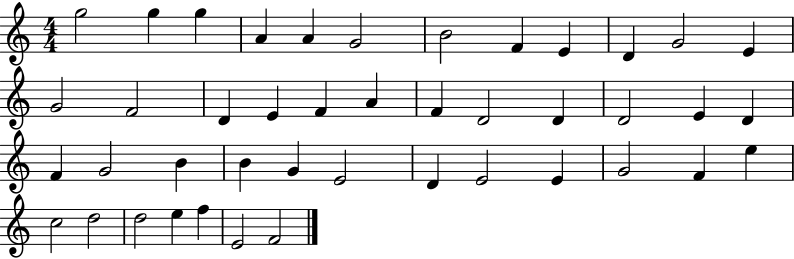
G5/h G5/q G5/q A4/q A4/q G4/h B4/h F4/q E4/q D4/q G4/h E4/q G4/h F4/h D4/q E4/q F4/q A4/q F4/q D4/h D4/q D4/h E4/q D4/q F4/q G4/h B4/q B4/q G4/q E4/h D4/q E4/h E4/q G4/h F4/q E5/q C5/h D5/h D5/h E5/q F5/q E4/h F4/h